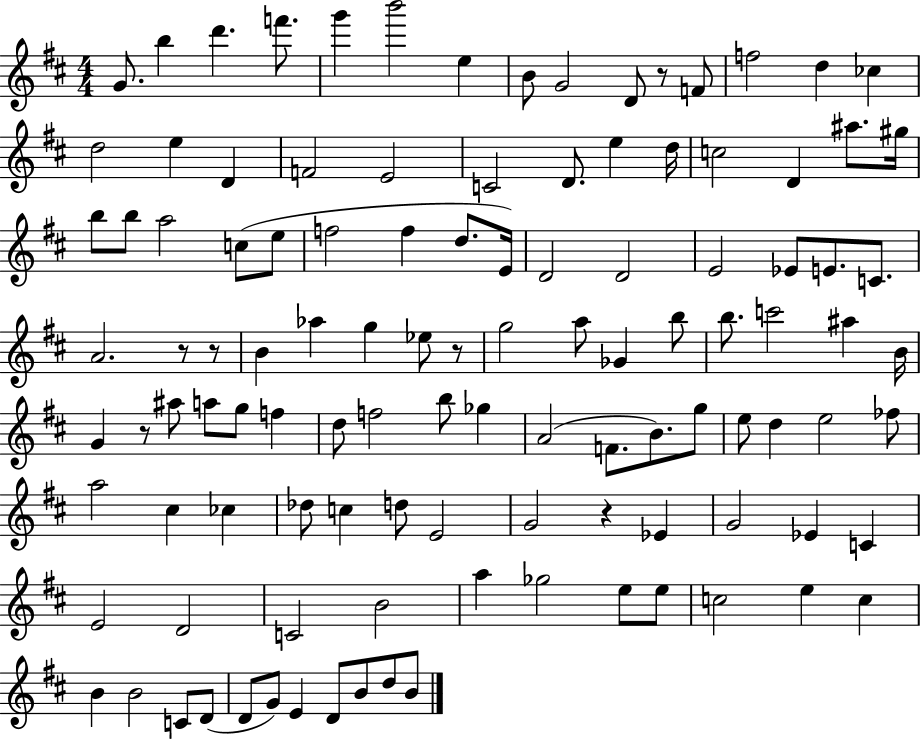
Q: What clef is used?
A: treble